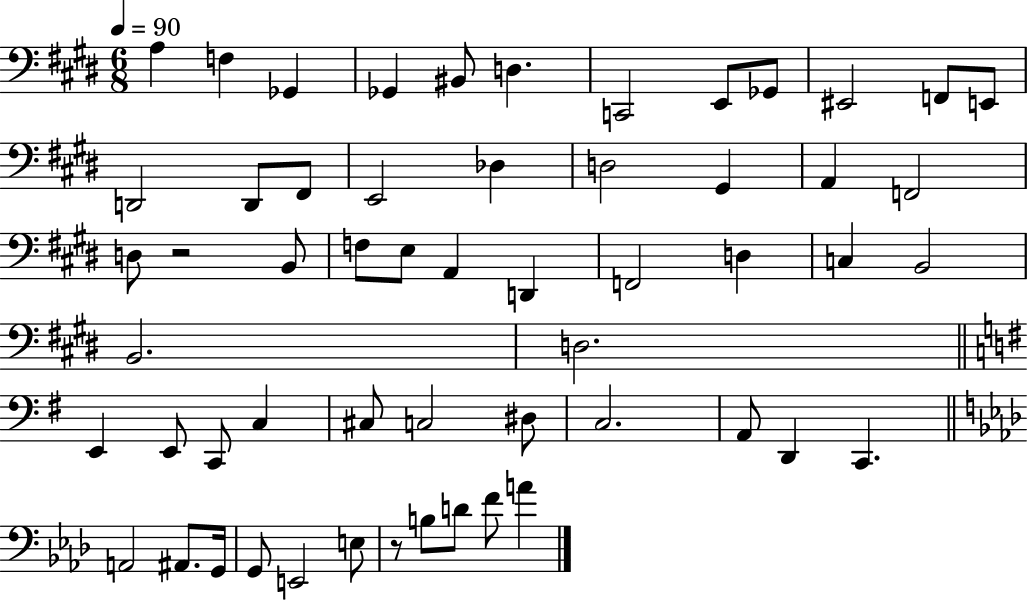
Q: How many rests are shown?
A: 2